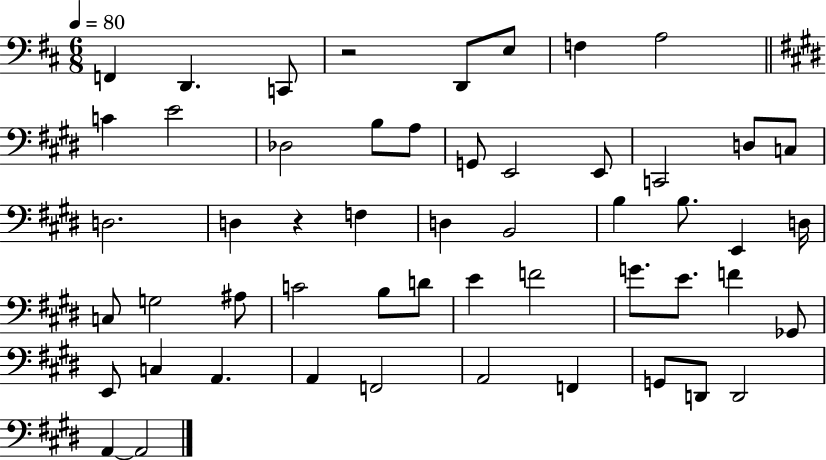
F2/q D2/q. C2/e R/h D2/e E3/e F3/q A3/h C4/q E4/h Db3/h B3/e A3/e G2/e E2/h E2/e C2/h D3/e C3/e D3/h. D3/q R/q F3/q D3/q B2/h B3/q B3/e. E2/q D3/s C3/e G3/h A#3/e C4/h B3/e D4/e E4/q F4/h G4/e. E4/e. F4/q Gb2/e E2/e C3/q A2/q. A2/q F2/h A2/h F2/q G2/e D2/e D2/h A2/q A2/h